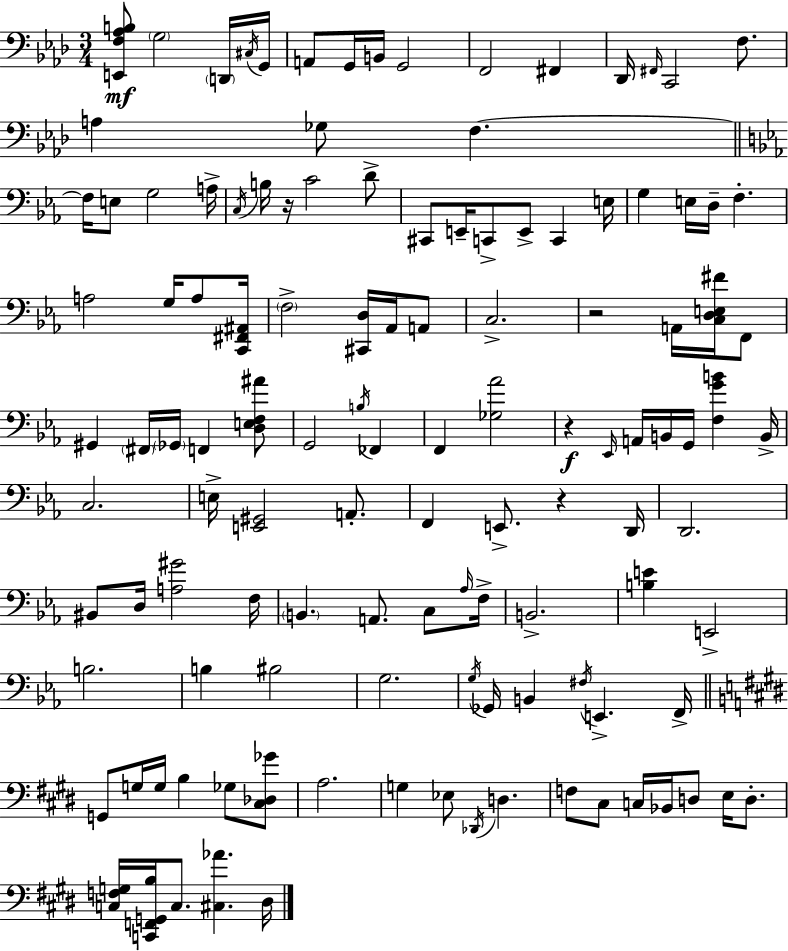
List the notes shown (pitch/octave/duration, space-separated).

[E2,F3,Ab3,B3]/e G3/h D2/s {C#3/s} G2/s A2/e G2/s B2/s G2/h F2/h F#2/q Db2/s {F#2/s} C2/h F3/e. A3/q Gb3/e F3/q. F3/s E3/e G3/h A3/s {C3/s} B3/s R/s C4/h D4/e C#2/e E2/s C2/e E2/e C2/q E3/s G3/q E3/s D3/s F3/q. A3/h G3/s A3/e [C2,F#2,A#2]/s F3/h [C#2,D3]/s Ab2/s A2/e C3/h. R/h A2/s [C3,D3,E3,F#4]/s F2/e G#2/q F#2/s Gb2/s F2/q [D3,E3,F3,A#4]/e G2/h {B3/s} Fb2/q F2/q [Gb3,Ab4]/h R/q {Eb2/s} A2/s B2/s G2/s [F3,G4,B4]/q B2/s C3/h. E3/s [E2,G#2]/h A2/e. F2/q E2/e. R/q D2/s D2/h. B#2/e D3/s [A3,G#4]/h F3/s B2/q. A2/e. C3/e {Ab3/s} F3/s B2/h. [B3,E4]/q E2/h B3/h. B3/q B#3/h G3/h. {G3/s} Gb2/s B2/q {F#3/s} E2/q. F2/s G2/e G3/s G3/s B3/q Gb3/e [C#3,Db3,Gb4]/e A3/h. G3/q Eb3/e {Db2/s} D3/q. F3/e C#3/e C3/s Bb2/s D3/e E3/s D3/e. [C3,F3,G3]/s [C2,F2,G2,B3]/s C3/e. [C#3,Ab4]/q. D#3/s